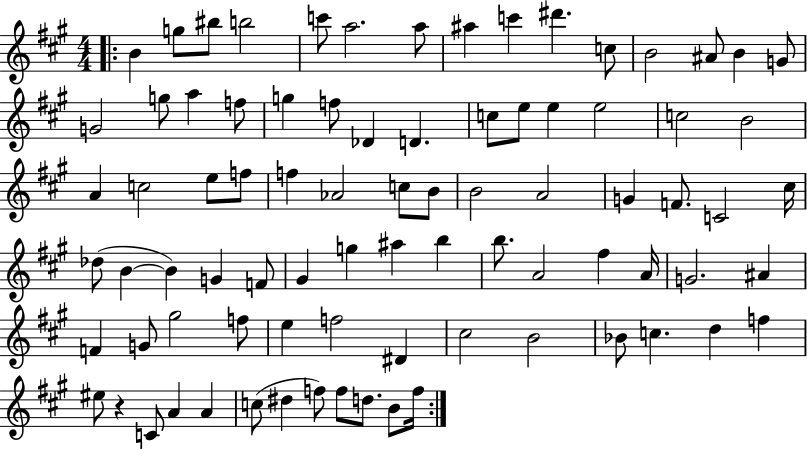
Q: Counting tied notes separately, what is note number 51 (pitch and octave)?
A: A#5